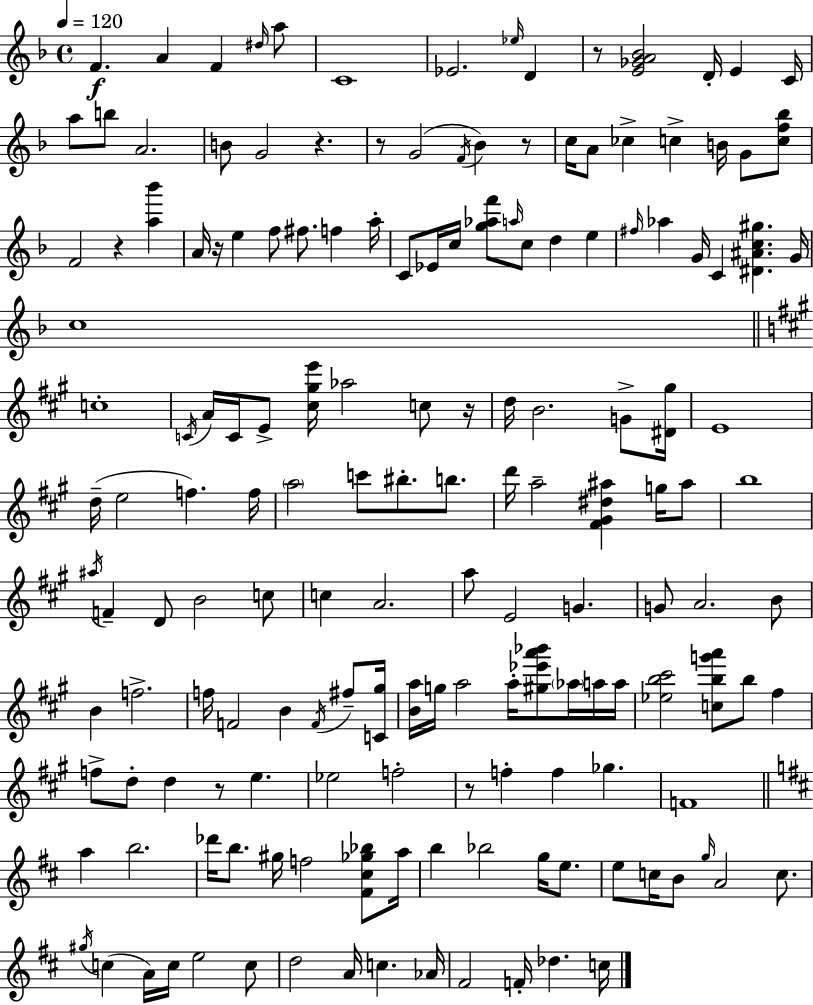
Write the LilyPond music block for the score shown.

{
  \clef treble
  \time 4/4
  \defaultTimeSignature
  \key d \minor
  \tempo 4 = 120
  f'4.\f a'4 f'4 \grace { dis''16 } a''8 | c'1 | ees'2. \grace { ees''16 } d'4 | r8 <e' ges' a' bes'>2 d'16-. e'4 c'16 | \break a''8 b''8 a'2. | b'8 g'2 r4. | r8 g'2( \acciaccatura { f'16 } bes'4) r8 | c''16 a'8 ces''4-> c''4-> b'16 g'8 <c'' f'' bes''>8 | \break f'2 r4 <a'' bes'''>4 | a'16 r16 e''4 f''8 fis''8. f''4 a''16-. | c'8 ees'16 c''16 <g'' aes'' f'''>8 \grace { a''16 } c''8 d''4 e''4 | \grace { fis''16 } aes''4 g'16 c'4 <dis' ais' c'' gis''>4. g'16 | \break c''1 | \bar "||" \break \key a \major c''1-. | \acciaccatura { c'16 } a'16 c'16 e'8-> <cis'' gis'' e'''>16 aes''2 c''8 r16 | d''16 b'2. g'8-> <dis' gis''>16 | e'1 | \break d''16--( e''2 f''4.) f''16 | \parenthesize a''2 c'''8 bis''8.-. b''8. | d'''16 a''2-- <fis' gis' dis'' ais''>4 g''16 ais''8 | b''1 | \break \acciaccatura { ais''16 } f'4-- d'8 b'2 c''8 | c''4 a'2. | a''8 e'2 g'4. | g'8 a'2. b'8 | \break b'4 f''2.-> | f''16 f'2 b'4 \acciaccatura { f'16 } fis''8-- <c' gis''>16 | <b' a''>16 g''16 a''2 a''16-. <gis'' ees''' a''' bes'''>8 \parenthesize aes''16 a''16 a''16 | <ees'' b'' cis'''>2 <c'' b'' g''' a'''>8 b''8 fis''4 | \break f''8-> d''8-. d''4 r8 e''4. | ees''2 f''2-. | r8 f''4-. f''4 ges''4. | f'1 | \break \bar "||" \break \key b \minor a''4 b''2. | des'''16 b''8. gis''16 f''2 <fis' cis'' ges'' bes''>8 a''16 | b''4 bes''2 g''16 e''8. | e''8 c''16 b'8 \grace { g''16 } a'2 c''8. | \break \acciaccatura { gis''16 }( c''4 a'16) c''16 e''2 c''8 | d''2 a'16 c''4. aes'16 | fis'2 f'16-. des''4. c''16 | \bar "|."
}